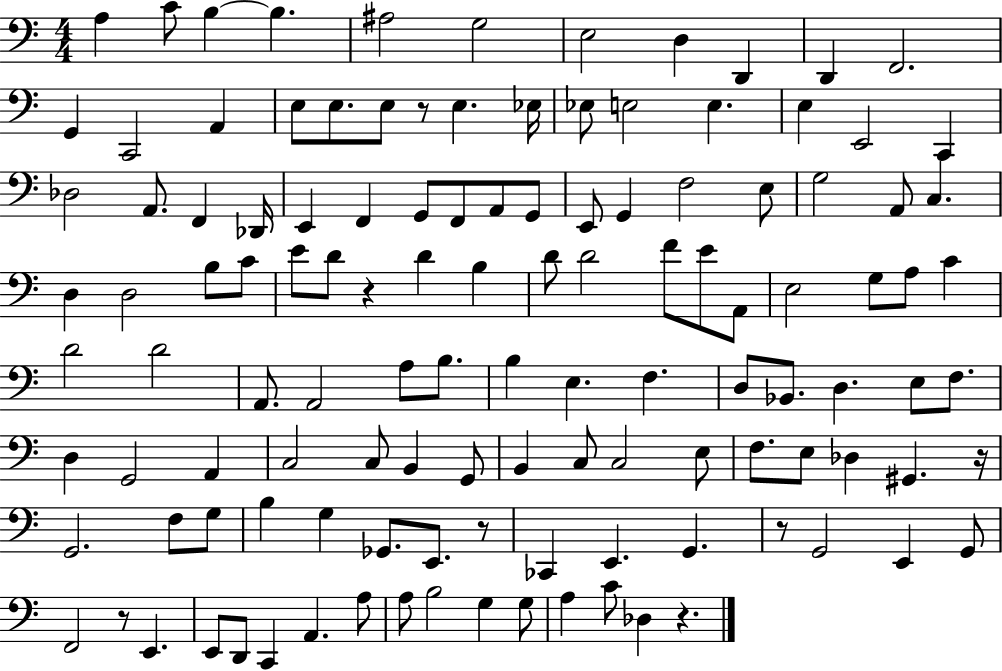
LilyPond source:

{
  \clef bass
  \numericTimeSignature
  \time 4/4
  \key c \major
  a4 c'8 b4~ b4. | ais2 g2 | e2 d4 d,4 | d,4 f,2. | \break g,4 c,2 a,4 | e8 e8. e8 r8 e4. ees16 | ees8 e2 e4. | e4 e,2 c,4 | \break des2 a,8. f,4 des,16 | e,4 f,4 g,8 f,8 a,8 g,8 | e,8 g,4 f2 e8 | g2 a,8 c4. | \break d4 d2 b8 c'8 | e'8 d'8 r4 d'4 b4 | d'8 d'2 f'8 e'8 a,8 | e2 g8 a8 c'4 | \break d'2 d'2 | a,8. a,2 a8 b8. | b4 e4. f4. | d8 bes,8. d4. e8 f8. | \break d4 g,2 a,4 | c2 c8 b,4 g,8 | b,4 c8 c2 e8 | f8. e8 des4 gis,4. r16 | \break g,2. f8 g8 | b4 g4 ges,8. e,8. r8 | ces,4 e,4. g,4. | r8 g,2 e,4 g,8 | \break f,2 r8 e,4. | e,8 d,8 c,4 a,4. a8 | a8 b2 g4 g8 | a4 c'8 des4 r4. | \break \bar "|."
}